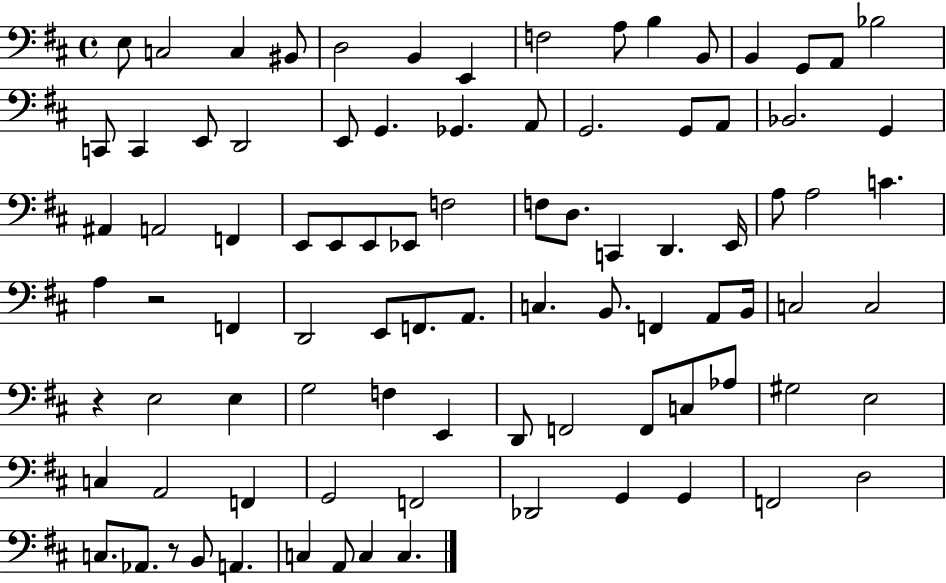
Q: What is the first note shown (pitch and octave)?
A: E3